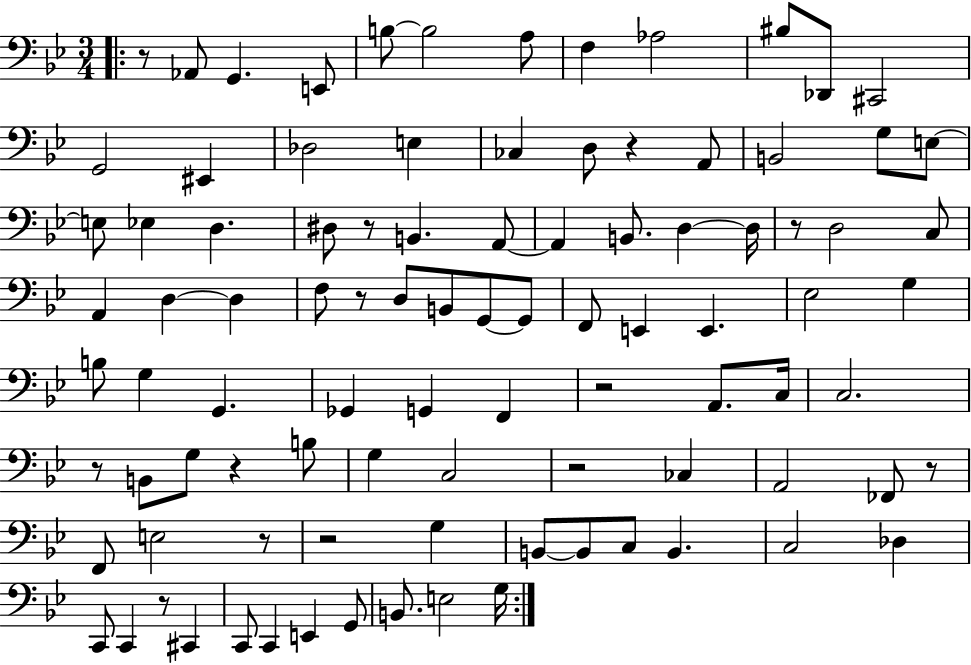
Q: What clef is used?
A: bass